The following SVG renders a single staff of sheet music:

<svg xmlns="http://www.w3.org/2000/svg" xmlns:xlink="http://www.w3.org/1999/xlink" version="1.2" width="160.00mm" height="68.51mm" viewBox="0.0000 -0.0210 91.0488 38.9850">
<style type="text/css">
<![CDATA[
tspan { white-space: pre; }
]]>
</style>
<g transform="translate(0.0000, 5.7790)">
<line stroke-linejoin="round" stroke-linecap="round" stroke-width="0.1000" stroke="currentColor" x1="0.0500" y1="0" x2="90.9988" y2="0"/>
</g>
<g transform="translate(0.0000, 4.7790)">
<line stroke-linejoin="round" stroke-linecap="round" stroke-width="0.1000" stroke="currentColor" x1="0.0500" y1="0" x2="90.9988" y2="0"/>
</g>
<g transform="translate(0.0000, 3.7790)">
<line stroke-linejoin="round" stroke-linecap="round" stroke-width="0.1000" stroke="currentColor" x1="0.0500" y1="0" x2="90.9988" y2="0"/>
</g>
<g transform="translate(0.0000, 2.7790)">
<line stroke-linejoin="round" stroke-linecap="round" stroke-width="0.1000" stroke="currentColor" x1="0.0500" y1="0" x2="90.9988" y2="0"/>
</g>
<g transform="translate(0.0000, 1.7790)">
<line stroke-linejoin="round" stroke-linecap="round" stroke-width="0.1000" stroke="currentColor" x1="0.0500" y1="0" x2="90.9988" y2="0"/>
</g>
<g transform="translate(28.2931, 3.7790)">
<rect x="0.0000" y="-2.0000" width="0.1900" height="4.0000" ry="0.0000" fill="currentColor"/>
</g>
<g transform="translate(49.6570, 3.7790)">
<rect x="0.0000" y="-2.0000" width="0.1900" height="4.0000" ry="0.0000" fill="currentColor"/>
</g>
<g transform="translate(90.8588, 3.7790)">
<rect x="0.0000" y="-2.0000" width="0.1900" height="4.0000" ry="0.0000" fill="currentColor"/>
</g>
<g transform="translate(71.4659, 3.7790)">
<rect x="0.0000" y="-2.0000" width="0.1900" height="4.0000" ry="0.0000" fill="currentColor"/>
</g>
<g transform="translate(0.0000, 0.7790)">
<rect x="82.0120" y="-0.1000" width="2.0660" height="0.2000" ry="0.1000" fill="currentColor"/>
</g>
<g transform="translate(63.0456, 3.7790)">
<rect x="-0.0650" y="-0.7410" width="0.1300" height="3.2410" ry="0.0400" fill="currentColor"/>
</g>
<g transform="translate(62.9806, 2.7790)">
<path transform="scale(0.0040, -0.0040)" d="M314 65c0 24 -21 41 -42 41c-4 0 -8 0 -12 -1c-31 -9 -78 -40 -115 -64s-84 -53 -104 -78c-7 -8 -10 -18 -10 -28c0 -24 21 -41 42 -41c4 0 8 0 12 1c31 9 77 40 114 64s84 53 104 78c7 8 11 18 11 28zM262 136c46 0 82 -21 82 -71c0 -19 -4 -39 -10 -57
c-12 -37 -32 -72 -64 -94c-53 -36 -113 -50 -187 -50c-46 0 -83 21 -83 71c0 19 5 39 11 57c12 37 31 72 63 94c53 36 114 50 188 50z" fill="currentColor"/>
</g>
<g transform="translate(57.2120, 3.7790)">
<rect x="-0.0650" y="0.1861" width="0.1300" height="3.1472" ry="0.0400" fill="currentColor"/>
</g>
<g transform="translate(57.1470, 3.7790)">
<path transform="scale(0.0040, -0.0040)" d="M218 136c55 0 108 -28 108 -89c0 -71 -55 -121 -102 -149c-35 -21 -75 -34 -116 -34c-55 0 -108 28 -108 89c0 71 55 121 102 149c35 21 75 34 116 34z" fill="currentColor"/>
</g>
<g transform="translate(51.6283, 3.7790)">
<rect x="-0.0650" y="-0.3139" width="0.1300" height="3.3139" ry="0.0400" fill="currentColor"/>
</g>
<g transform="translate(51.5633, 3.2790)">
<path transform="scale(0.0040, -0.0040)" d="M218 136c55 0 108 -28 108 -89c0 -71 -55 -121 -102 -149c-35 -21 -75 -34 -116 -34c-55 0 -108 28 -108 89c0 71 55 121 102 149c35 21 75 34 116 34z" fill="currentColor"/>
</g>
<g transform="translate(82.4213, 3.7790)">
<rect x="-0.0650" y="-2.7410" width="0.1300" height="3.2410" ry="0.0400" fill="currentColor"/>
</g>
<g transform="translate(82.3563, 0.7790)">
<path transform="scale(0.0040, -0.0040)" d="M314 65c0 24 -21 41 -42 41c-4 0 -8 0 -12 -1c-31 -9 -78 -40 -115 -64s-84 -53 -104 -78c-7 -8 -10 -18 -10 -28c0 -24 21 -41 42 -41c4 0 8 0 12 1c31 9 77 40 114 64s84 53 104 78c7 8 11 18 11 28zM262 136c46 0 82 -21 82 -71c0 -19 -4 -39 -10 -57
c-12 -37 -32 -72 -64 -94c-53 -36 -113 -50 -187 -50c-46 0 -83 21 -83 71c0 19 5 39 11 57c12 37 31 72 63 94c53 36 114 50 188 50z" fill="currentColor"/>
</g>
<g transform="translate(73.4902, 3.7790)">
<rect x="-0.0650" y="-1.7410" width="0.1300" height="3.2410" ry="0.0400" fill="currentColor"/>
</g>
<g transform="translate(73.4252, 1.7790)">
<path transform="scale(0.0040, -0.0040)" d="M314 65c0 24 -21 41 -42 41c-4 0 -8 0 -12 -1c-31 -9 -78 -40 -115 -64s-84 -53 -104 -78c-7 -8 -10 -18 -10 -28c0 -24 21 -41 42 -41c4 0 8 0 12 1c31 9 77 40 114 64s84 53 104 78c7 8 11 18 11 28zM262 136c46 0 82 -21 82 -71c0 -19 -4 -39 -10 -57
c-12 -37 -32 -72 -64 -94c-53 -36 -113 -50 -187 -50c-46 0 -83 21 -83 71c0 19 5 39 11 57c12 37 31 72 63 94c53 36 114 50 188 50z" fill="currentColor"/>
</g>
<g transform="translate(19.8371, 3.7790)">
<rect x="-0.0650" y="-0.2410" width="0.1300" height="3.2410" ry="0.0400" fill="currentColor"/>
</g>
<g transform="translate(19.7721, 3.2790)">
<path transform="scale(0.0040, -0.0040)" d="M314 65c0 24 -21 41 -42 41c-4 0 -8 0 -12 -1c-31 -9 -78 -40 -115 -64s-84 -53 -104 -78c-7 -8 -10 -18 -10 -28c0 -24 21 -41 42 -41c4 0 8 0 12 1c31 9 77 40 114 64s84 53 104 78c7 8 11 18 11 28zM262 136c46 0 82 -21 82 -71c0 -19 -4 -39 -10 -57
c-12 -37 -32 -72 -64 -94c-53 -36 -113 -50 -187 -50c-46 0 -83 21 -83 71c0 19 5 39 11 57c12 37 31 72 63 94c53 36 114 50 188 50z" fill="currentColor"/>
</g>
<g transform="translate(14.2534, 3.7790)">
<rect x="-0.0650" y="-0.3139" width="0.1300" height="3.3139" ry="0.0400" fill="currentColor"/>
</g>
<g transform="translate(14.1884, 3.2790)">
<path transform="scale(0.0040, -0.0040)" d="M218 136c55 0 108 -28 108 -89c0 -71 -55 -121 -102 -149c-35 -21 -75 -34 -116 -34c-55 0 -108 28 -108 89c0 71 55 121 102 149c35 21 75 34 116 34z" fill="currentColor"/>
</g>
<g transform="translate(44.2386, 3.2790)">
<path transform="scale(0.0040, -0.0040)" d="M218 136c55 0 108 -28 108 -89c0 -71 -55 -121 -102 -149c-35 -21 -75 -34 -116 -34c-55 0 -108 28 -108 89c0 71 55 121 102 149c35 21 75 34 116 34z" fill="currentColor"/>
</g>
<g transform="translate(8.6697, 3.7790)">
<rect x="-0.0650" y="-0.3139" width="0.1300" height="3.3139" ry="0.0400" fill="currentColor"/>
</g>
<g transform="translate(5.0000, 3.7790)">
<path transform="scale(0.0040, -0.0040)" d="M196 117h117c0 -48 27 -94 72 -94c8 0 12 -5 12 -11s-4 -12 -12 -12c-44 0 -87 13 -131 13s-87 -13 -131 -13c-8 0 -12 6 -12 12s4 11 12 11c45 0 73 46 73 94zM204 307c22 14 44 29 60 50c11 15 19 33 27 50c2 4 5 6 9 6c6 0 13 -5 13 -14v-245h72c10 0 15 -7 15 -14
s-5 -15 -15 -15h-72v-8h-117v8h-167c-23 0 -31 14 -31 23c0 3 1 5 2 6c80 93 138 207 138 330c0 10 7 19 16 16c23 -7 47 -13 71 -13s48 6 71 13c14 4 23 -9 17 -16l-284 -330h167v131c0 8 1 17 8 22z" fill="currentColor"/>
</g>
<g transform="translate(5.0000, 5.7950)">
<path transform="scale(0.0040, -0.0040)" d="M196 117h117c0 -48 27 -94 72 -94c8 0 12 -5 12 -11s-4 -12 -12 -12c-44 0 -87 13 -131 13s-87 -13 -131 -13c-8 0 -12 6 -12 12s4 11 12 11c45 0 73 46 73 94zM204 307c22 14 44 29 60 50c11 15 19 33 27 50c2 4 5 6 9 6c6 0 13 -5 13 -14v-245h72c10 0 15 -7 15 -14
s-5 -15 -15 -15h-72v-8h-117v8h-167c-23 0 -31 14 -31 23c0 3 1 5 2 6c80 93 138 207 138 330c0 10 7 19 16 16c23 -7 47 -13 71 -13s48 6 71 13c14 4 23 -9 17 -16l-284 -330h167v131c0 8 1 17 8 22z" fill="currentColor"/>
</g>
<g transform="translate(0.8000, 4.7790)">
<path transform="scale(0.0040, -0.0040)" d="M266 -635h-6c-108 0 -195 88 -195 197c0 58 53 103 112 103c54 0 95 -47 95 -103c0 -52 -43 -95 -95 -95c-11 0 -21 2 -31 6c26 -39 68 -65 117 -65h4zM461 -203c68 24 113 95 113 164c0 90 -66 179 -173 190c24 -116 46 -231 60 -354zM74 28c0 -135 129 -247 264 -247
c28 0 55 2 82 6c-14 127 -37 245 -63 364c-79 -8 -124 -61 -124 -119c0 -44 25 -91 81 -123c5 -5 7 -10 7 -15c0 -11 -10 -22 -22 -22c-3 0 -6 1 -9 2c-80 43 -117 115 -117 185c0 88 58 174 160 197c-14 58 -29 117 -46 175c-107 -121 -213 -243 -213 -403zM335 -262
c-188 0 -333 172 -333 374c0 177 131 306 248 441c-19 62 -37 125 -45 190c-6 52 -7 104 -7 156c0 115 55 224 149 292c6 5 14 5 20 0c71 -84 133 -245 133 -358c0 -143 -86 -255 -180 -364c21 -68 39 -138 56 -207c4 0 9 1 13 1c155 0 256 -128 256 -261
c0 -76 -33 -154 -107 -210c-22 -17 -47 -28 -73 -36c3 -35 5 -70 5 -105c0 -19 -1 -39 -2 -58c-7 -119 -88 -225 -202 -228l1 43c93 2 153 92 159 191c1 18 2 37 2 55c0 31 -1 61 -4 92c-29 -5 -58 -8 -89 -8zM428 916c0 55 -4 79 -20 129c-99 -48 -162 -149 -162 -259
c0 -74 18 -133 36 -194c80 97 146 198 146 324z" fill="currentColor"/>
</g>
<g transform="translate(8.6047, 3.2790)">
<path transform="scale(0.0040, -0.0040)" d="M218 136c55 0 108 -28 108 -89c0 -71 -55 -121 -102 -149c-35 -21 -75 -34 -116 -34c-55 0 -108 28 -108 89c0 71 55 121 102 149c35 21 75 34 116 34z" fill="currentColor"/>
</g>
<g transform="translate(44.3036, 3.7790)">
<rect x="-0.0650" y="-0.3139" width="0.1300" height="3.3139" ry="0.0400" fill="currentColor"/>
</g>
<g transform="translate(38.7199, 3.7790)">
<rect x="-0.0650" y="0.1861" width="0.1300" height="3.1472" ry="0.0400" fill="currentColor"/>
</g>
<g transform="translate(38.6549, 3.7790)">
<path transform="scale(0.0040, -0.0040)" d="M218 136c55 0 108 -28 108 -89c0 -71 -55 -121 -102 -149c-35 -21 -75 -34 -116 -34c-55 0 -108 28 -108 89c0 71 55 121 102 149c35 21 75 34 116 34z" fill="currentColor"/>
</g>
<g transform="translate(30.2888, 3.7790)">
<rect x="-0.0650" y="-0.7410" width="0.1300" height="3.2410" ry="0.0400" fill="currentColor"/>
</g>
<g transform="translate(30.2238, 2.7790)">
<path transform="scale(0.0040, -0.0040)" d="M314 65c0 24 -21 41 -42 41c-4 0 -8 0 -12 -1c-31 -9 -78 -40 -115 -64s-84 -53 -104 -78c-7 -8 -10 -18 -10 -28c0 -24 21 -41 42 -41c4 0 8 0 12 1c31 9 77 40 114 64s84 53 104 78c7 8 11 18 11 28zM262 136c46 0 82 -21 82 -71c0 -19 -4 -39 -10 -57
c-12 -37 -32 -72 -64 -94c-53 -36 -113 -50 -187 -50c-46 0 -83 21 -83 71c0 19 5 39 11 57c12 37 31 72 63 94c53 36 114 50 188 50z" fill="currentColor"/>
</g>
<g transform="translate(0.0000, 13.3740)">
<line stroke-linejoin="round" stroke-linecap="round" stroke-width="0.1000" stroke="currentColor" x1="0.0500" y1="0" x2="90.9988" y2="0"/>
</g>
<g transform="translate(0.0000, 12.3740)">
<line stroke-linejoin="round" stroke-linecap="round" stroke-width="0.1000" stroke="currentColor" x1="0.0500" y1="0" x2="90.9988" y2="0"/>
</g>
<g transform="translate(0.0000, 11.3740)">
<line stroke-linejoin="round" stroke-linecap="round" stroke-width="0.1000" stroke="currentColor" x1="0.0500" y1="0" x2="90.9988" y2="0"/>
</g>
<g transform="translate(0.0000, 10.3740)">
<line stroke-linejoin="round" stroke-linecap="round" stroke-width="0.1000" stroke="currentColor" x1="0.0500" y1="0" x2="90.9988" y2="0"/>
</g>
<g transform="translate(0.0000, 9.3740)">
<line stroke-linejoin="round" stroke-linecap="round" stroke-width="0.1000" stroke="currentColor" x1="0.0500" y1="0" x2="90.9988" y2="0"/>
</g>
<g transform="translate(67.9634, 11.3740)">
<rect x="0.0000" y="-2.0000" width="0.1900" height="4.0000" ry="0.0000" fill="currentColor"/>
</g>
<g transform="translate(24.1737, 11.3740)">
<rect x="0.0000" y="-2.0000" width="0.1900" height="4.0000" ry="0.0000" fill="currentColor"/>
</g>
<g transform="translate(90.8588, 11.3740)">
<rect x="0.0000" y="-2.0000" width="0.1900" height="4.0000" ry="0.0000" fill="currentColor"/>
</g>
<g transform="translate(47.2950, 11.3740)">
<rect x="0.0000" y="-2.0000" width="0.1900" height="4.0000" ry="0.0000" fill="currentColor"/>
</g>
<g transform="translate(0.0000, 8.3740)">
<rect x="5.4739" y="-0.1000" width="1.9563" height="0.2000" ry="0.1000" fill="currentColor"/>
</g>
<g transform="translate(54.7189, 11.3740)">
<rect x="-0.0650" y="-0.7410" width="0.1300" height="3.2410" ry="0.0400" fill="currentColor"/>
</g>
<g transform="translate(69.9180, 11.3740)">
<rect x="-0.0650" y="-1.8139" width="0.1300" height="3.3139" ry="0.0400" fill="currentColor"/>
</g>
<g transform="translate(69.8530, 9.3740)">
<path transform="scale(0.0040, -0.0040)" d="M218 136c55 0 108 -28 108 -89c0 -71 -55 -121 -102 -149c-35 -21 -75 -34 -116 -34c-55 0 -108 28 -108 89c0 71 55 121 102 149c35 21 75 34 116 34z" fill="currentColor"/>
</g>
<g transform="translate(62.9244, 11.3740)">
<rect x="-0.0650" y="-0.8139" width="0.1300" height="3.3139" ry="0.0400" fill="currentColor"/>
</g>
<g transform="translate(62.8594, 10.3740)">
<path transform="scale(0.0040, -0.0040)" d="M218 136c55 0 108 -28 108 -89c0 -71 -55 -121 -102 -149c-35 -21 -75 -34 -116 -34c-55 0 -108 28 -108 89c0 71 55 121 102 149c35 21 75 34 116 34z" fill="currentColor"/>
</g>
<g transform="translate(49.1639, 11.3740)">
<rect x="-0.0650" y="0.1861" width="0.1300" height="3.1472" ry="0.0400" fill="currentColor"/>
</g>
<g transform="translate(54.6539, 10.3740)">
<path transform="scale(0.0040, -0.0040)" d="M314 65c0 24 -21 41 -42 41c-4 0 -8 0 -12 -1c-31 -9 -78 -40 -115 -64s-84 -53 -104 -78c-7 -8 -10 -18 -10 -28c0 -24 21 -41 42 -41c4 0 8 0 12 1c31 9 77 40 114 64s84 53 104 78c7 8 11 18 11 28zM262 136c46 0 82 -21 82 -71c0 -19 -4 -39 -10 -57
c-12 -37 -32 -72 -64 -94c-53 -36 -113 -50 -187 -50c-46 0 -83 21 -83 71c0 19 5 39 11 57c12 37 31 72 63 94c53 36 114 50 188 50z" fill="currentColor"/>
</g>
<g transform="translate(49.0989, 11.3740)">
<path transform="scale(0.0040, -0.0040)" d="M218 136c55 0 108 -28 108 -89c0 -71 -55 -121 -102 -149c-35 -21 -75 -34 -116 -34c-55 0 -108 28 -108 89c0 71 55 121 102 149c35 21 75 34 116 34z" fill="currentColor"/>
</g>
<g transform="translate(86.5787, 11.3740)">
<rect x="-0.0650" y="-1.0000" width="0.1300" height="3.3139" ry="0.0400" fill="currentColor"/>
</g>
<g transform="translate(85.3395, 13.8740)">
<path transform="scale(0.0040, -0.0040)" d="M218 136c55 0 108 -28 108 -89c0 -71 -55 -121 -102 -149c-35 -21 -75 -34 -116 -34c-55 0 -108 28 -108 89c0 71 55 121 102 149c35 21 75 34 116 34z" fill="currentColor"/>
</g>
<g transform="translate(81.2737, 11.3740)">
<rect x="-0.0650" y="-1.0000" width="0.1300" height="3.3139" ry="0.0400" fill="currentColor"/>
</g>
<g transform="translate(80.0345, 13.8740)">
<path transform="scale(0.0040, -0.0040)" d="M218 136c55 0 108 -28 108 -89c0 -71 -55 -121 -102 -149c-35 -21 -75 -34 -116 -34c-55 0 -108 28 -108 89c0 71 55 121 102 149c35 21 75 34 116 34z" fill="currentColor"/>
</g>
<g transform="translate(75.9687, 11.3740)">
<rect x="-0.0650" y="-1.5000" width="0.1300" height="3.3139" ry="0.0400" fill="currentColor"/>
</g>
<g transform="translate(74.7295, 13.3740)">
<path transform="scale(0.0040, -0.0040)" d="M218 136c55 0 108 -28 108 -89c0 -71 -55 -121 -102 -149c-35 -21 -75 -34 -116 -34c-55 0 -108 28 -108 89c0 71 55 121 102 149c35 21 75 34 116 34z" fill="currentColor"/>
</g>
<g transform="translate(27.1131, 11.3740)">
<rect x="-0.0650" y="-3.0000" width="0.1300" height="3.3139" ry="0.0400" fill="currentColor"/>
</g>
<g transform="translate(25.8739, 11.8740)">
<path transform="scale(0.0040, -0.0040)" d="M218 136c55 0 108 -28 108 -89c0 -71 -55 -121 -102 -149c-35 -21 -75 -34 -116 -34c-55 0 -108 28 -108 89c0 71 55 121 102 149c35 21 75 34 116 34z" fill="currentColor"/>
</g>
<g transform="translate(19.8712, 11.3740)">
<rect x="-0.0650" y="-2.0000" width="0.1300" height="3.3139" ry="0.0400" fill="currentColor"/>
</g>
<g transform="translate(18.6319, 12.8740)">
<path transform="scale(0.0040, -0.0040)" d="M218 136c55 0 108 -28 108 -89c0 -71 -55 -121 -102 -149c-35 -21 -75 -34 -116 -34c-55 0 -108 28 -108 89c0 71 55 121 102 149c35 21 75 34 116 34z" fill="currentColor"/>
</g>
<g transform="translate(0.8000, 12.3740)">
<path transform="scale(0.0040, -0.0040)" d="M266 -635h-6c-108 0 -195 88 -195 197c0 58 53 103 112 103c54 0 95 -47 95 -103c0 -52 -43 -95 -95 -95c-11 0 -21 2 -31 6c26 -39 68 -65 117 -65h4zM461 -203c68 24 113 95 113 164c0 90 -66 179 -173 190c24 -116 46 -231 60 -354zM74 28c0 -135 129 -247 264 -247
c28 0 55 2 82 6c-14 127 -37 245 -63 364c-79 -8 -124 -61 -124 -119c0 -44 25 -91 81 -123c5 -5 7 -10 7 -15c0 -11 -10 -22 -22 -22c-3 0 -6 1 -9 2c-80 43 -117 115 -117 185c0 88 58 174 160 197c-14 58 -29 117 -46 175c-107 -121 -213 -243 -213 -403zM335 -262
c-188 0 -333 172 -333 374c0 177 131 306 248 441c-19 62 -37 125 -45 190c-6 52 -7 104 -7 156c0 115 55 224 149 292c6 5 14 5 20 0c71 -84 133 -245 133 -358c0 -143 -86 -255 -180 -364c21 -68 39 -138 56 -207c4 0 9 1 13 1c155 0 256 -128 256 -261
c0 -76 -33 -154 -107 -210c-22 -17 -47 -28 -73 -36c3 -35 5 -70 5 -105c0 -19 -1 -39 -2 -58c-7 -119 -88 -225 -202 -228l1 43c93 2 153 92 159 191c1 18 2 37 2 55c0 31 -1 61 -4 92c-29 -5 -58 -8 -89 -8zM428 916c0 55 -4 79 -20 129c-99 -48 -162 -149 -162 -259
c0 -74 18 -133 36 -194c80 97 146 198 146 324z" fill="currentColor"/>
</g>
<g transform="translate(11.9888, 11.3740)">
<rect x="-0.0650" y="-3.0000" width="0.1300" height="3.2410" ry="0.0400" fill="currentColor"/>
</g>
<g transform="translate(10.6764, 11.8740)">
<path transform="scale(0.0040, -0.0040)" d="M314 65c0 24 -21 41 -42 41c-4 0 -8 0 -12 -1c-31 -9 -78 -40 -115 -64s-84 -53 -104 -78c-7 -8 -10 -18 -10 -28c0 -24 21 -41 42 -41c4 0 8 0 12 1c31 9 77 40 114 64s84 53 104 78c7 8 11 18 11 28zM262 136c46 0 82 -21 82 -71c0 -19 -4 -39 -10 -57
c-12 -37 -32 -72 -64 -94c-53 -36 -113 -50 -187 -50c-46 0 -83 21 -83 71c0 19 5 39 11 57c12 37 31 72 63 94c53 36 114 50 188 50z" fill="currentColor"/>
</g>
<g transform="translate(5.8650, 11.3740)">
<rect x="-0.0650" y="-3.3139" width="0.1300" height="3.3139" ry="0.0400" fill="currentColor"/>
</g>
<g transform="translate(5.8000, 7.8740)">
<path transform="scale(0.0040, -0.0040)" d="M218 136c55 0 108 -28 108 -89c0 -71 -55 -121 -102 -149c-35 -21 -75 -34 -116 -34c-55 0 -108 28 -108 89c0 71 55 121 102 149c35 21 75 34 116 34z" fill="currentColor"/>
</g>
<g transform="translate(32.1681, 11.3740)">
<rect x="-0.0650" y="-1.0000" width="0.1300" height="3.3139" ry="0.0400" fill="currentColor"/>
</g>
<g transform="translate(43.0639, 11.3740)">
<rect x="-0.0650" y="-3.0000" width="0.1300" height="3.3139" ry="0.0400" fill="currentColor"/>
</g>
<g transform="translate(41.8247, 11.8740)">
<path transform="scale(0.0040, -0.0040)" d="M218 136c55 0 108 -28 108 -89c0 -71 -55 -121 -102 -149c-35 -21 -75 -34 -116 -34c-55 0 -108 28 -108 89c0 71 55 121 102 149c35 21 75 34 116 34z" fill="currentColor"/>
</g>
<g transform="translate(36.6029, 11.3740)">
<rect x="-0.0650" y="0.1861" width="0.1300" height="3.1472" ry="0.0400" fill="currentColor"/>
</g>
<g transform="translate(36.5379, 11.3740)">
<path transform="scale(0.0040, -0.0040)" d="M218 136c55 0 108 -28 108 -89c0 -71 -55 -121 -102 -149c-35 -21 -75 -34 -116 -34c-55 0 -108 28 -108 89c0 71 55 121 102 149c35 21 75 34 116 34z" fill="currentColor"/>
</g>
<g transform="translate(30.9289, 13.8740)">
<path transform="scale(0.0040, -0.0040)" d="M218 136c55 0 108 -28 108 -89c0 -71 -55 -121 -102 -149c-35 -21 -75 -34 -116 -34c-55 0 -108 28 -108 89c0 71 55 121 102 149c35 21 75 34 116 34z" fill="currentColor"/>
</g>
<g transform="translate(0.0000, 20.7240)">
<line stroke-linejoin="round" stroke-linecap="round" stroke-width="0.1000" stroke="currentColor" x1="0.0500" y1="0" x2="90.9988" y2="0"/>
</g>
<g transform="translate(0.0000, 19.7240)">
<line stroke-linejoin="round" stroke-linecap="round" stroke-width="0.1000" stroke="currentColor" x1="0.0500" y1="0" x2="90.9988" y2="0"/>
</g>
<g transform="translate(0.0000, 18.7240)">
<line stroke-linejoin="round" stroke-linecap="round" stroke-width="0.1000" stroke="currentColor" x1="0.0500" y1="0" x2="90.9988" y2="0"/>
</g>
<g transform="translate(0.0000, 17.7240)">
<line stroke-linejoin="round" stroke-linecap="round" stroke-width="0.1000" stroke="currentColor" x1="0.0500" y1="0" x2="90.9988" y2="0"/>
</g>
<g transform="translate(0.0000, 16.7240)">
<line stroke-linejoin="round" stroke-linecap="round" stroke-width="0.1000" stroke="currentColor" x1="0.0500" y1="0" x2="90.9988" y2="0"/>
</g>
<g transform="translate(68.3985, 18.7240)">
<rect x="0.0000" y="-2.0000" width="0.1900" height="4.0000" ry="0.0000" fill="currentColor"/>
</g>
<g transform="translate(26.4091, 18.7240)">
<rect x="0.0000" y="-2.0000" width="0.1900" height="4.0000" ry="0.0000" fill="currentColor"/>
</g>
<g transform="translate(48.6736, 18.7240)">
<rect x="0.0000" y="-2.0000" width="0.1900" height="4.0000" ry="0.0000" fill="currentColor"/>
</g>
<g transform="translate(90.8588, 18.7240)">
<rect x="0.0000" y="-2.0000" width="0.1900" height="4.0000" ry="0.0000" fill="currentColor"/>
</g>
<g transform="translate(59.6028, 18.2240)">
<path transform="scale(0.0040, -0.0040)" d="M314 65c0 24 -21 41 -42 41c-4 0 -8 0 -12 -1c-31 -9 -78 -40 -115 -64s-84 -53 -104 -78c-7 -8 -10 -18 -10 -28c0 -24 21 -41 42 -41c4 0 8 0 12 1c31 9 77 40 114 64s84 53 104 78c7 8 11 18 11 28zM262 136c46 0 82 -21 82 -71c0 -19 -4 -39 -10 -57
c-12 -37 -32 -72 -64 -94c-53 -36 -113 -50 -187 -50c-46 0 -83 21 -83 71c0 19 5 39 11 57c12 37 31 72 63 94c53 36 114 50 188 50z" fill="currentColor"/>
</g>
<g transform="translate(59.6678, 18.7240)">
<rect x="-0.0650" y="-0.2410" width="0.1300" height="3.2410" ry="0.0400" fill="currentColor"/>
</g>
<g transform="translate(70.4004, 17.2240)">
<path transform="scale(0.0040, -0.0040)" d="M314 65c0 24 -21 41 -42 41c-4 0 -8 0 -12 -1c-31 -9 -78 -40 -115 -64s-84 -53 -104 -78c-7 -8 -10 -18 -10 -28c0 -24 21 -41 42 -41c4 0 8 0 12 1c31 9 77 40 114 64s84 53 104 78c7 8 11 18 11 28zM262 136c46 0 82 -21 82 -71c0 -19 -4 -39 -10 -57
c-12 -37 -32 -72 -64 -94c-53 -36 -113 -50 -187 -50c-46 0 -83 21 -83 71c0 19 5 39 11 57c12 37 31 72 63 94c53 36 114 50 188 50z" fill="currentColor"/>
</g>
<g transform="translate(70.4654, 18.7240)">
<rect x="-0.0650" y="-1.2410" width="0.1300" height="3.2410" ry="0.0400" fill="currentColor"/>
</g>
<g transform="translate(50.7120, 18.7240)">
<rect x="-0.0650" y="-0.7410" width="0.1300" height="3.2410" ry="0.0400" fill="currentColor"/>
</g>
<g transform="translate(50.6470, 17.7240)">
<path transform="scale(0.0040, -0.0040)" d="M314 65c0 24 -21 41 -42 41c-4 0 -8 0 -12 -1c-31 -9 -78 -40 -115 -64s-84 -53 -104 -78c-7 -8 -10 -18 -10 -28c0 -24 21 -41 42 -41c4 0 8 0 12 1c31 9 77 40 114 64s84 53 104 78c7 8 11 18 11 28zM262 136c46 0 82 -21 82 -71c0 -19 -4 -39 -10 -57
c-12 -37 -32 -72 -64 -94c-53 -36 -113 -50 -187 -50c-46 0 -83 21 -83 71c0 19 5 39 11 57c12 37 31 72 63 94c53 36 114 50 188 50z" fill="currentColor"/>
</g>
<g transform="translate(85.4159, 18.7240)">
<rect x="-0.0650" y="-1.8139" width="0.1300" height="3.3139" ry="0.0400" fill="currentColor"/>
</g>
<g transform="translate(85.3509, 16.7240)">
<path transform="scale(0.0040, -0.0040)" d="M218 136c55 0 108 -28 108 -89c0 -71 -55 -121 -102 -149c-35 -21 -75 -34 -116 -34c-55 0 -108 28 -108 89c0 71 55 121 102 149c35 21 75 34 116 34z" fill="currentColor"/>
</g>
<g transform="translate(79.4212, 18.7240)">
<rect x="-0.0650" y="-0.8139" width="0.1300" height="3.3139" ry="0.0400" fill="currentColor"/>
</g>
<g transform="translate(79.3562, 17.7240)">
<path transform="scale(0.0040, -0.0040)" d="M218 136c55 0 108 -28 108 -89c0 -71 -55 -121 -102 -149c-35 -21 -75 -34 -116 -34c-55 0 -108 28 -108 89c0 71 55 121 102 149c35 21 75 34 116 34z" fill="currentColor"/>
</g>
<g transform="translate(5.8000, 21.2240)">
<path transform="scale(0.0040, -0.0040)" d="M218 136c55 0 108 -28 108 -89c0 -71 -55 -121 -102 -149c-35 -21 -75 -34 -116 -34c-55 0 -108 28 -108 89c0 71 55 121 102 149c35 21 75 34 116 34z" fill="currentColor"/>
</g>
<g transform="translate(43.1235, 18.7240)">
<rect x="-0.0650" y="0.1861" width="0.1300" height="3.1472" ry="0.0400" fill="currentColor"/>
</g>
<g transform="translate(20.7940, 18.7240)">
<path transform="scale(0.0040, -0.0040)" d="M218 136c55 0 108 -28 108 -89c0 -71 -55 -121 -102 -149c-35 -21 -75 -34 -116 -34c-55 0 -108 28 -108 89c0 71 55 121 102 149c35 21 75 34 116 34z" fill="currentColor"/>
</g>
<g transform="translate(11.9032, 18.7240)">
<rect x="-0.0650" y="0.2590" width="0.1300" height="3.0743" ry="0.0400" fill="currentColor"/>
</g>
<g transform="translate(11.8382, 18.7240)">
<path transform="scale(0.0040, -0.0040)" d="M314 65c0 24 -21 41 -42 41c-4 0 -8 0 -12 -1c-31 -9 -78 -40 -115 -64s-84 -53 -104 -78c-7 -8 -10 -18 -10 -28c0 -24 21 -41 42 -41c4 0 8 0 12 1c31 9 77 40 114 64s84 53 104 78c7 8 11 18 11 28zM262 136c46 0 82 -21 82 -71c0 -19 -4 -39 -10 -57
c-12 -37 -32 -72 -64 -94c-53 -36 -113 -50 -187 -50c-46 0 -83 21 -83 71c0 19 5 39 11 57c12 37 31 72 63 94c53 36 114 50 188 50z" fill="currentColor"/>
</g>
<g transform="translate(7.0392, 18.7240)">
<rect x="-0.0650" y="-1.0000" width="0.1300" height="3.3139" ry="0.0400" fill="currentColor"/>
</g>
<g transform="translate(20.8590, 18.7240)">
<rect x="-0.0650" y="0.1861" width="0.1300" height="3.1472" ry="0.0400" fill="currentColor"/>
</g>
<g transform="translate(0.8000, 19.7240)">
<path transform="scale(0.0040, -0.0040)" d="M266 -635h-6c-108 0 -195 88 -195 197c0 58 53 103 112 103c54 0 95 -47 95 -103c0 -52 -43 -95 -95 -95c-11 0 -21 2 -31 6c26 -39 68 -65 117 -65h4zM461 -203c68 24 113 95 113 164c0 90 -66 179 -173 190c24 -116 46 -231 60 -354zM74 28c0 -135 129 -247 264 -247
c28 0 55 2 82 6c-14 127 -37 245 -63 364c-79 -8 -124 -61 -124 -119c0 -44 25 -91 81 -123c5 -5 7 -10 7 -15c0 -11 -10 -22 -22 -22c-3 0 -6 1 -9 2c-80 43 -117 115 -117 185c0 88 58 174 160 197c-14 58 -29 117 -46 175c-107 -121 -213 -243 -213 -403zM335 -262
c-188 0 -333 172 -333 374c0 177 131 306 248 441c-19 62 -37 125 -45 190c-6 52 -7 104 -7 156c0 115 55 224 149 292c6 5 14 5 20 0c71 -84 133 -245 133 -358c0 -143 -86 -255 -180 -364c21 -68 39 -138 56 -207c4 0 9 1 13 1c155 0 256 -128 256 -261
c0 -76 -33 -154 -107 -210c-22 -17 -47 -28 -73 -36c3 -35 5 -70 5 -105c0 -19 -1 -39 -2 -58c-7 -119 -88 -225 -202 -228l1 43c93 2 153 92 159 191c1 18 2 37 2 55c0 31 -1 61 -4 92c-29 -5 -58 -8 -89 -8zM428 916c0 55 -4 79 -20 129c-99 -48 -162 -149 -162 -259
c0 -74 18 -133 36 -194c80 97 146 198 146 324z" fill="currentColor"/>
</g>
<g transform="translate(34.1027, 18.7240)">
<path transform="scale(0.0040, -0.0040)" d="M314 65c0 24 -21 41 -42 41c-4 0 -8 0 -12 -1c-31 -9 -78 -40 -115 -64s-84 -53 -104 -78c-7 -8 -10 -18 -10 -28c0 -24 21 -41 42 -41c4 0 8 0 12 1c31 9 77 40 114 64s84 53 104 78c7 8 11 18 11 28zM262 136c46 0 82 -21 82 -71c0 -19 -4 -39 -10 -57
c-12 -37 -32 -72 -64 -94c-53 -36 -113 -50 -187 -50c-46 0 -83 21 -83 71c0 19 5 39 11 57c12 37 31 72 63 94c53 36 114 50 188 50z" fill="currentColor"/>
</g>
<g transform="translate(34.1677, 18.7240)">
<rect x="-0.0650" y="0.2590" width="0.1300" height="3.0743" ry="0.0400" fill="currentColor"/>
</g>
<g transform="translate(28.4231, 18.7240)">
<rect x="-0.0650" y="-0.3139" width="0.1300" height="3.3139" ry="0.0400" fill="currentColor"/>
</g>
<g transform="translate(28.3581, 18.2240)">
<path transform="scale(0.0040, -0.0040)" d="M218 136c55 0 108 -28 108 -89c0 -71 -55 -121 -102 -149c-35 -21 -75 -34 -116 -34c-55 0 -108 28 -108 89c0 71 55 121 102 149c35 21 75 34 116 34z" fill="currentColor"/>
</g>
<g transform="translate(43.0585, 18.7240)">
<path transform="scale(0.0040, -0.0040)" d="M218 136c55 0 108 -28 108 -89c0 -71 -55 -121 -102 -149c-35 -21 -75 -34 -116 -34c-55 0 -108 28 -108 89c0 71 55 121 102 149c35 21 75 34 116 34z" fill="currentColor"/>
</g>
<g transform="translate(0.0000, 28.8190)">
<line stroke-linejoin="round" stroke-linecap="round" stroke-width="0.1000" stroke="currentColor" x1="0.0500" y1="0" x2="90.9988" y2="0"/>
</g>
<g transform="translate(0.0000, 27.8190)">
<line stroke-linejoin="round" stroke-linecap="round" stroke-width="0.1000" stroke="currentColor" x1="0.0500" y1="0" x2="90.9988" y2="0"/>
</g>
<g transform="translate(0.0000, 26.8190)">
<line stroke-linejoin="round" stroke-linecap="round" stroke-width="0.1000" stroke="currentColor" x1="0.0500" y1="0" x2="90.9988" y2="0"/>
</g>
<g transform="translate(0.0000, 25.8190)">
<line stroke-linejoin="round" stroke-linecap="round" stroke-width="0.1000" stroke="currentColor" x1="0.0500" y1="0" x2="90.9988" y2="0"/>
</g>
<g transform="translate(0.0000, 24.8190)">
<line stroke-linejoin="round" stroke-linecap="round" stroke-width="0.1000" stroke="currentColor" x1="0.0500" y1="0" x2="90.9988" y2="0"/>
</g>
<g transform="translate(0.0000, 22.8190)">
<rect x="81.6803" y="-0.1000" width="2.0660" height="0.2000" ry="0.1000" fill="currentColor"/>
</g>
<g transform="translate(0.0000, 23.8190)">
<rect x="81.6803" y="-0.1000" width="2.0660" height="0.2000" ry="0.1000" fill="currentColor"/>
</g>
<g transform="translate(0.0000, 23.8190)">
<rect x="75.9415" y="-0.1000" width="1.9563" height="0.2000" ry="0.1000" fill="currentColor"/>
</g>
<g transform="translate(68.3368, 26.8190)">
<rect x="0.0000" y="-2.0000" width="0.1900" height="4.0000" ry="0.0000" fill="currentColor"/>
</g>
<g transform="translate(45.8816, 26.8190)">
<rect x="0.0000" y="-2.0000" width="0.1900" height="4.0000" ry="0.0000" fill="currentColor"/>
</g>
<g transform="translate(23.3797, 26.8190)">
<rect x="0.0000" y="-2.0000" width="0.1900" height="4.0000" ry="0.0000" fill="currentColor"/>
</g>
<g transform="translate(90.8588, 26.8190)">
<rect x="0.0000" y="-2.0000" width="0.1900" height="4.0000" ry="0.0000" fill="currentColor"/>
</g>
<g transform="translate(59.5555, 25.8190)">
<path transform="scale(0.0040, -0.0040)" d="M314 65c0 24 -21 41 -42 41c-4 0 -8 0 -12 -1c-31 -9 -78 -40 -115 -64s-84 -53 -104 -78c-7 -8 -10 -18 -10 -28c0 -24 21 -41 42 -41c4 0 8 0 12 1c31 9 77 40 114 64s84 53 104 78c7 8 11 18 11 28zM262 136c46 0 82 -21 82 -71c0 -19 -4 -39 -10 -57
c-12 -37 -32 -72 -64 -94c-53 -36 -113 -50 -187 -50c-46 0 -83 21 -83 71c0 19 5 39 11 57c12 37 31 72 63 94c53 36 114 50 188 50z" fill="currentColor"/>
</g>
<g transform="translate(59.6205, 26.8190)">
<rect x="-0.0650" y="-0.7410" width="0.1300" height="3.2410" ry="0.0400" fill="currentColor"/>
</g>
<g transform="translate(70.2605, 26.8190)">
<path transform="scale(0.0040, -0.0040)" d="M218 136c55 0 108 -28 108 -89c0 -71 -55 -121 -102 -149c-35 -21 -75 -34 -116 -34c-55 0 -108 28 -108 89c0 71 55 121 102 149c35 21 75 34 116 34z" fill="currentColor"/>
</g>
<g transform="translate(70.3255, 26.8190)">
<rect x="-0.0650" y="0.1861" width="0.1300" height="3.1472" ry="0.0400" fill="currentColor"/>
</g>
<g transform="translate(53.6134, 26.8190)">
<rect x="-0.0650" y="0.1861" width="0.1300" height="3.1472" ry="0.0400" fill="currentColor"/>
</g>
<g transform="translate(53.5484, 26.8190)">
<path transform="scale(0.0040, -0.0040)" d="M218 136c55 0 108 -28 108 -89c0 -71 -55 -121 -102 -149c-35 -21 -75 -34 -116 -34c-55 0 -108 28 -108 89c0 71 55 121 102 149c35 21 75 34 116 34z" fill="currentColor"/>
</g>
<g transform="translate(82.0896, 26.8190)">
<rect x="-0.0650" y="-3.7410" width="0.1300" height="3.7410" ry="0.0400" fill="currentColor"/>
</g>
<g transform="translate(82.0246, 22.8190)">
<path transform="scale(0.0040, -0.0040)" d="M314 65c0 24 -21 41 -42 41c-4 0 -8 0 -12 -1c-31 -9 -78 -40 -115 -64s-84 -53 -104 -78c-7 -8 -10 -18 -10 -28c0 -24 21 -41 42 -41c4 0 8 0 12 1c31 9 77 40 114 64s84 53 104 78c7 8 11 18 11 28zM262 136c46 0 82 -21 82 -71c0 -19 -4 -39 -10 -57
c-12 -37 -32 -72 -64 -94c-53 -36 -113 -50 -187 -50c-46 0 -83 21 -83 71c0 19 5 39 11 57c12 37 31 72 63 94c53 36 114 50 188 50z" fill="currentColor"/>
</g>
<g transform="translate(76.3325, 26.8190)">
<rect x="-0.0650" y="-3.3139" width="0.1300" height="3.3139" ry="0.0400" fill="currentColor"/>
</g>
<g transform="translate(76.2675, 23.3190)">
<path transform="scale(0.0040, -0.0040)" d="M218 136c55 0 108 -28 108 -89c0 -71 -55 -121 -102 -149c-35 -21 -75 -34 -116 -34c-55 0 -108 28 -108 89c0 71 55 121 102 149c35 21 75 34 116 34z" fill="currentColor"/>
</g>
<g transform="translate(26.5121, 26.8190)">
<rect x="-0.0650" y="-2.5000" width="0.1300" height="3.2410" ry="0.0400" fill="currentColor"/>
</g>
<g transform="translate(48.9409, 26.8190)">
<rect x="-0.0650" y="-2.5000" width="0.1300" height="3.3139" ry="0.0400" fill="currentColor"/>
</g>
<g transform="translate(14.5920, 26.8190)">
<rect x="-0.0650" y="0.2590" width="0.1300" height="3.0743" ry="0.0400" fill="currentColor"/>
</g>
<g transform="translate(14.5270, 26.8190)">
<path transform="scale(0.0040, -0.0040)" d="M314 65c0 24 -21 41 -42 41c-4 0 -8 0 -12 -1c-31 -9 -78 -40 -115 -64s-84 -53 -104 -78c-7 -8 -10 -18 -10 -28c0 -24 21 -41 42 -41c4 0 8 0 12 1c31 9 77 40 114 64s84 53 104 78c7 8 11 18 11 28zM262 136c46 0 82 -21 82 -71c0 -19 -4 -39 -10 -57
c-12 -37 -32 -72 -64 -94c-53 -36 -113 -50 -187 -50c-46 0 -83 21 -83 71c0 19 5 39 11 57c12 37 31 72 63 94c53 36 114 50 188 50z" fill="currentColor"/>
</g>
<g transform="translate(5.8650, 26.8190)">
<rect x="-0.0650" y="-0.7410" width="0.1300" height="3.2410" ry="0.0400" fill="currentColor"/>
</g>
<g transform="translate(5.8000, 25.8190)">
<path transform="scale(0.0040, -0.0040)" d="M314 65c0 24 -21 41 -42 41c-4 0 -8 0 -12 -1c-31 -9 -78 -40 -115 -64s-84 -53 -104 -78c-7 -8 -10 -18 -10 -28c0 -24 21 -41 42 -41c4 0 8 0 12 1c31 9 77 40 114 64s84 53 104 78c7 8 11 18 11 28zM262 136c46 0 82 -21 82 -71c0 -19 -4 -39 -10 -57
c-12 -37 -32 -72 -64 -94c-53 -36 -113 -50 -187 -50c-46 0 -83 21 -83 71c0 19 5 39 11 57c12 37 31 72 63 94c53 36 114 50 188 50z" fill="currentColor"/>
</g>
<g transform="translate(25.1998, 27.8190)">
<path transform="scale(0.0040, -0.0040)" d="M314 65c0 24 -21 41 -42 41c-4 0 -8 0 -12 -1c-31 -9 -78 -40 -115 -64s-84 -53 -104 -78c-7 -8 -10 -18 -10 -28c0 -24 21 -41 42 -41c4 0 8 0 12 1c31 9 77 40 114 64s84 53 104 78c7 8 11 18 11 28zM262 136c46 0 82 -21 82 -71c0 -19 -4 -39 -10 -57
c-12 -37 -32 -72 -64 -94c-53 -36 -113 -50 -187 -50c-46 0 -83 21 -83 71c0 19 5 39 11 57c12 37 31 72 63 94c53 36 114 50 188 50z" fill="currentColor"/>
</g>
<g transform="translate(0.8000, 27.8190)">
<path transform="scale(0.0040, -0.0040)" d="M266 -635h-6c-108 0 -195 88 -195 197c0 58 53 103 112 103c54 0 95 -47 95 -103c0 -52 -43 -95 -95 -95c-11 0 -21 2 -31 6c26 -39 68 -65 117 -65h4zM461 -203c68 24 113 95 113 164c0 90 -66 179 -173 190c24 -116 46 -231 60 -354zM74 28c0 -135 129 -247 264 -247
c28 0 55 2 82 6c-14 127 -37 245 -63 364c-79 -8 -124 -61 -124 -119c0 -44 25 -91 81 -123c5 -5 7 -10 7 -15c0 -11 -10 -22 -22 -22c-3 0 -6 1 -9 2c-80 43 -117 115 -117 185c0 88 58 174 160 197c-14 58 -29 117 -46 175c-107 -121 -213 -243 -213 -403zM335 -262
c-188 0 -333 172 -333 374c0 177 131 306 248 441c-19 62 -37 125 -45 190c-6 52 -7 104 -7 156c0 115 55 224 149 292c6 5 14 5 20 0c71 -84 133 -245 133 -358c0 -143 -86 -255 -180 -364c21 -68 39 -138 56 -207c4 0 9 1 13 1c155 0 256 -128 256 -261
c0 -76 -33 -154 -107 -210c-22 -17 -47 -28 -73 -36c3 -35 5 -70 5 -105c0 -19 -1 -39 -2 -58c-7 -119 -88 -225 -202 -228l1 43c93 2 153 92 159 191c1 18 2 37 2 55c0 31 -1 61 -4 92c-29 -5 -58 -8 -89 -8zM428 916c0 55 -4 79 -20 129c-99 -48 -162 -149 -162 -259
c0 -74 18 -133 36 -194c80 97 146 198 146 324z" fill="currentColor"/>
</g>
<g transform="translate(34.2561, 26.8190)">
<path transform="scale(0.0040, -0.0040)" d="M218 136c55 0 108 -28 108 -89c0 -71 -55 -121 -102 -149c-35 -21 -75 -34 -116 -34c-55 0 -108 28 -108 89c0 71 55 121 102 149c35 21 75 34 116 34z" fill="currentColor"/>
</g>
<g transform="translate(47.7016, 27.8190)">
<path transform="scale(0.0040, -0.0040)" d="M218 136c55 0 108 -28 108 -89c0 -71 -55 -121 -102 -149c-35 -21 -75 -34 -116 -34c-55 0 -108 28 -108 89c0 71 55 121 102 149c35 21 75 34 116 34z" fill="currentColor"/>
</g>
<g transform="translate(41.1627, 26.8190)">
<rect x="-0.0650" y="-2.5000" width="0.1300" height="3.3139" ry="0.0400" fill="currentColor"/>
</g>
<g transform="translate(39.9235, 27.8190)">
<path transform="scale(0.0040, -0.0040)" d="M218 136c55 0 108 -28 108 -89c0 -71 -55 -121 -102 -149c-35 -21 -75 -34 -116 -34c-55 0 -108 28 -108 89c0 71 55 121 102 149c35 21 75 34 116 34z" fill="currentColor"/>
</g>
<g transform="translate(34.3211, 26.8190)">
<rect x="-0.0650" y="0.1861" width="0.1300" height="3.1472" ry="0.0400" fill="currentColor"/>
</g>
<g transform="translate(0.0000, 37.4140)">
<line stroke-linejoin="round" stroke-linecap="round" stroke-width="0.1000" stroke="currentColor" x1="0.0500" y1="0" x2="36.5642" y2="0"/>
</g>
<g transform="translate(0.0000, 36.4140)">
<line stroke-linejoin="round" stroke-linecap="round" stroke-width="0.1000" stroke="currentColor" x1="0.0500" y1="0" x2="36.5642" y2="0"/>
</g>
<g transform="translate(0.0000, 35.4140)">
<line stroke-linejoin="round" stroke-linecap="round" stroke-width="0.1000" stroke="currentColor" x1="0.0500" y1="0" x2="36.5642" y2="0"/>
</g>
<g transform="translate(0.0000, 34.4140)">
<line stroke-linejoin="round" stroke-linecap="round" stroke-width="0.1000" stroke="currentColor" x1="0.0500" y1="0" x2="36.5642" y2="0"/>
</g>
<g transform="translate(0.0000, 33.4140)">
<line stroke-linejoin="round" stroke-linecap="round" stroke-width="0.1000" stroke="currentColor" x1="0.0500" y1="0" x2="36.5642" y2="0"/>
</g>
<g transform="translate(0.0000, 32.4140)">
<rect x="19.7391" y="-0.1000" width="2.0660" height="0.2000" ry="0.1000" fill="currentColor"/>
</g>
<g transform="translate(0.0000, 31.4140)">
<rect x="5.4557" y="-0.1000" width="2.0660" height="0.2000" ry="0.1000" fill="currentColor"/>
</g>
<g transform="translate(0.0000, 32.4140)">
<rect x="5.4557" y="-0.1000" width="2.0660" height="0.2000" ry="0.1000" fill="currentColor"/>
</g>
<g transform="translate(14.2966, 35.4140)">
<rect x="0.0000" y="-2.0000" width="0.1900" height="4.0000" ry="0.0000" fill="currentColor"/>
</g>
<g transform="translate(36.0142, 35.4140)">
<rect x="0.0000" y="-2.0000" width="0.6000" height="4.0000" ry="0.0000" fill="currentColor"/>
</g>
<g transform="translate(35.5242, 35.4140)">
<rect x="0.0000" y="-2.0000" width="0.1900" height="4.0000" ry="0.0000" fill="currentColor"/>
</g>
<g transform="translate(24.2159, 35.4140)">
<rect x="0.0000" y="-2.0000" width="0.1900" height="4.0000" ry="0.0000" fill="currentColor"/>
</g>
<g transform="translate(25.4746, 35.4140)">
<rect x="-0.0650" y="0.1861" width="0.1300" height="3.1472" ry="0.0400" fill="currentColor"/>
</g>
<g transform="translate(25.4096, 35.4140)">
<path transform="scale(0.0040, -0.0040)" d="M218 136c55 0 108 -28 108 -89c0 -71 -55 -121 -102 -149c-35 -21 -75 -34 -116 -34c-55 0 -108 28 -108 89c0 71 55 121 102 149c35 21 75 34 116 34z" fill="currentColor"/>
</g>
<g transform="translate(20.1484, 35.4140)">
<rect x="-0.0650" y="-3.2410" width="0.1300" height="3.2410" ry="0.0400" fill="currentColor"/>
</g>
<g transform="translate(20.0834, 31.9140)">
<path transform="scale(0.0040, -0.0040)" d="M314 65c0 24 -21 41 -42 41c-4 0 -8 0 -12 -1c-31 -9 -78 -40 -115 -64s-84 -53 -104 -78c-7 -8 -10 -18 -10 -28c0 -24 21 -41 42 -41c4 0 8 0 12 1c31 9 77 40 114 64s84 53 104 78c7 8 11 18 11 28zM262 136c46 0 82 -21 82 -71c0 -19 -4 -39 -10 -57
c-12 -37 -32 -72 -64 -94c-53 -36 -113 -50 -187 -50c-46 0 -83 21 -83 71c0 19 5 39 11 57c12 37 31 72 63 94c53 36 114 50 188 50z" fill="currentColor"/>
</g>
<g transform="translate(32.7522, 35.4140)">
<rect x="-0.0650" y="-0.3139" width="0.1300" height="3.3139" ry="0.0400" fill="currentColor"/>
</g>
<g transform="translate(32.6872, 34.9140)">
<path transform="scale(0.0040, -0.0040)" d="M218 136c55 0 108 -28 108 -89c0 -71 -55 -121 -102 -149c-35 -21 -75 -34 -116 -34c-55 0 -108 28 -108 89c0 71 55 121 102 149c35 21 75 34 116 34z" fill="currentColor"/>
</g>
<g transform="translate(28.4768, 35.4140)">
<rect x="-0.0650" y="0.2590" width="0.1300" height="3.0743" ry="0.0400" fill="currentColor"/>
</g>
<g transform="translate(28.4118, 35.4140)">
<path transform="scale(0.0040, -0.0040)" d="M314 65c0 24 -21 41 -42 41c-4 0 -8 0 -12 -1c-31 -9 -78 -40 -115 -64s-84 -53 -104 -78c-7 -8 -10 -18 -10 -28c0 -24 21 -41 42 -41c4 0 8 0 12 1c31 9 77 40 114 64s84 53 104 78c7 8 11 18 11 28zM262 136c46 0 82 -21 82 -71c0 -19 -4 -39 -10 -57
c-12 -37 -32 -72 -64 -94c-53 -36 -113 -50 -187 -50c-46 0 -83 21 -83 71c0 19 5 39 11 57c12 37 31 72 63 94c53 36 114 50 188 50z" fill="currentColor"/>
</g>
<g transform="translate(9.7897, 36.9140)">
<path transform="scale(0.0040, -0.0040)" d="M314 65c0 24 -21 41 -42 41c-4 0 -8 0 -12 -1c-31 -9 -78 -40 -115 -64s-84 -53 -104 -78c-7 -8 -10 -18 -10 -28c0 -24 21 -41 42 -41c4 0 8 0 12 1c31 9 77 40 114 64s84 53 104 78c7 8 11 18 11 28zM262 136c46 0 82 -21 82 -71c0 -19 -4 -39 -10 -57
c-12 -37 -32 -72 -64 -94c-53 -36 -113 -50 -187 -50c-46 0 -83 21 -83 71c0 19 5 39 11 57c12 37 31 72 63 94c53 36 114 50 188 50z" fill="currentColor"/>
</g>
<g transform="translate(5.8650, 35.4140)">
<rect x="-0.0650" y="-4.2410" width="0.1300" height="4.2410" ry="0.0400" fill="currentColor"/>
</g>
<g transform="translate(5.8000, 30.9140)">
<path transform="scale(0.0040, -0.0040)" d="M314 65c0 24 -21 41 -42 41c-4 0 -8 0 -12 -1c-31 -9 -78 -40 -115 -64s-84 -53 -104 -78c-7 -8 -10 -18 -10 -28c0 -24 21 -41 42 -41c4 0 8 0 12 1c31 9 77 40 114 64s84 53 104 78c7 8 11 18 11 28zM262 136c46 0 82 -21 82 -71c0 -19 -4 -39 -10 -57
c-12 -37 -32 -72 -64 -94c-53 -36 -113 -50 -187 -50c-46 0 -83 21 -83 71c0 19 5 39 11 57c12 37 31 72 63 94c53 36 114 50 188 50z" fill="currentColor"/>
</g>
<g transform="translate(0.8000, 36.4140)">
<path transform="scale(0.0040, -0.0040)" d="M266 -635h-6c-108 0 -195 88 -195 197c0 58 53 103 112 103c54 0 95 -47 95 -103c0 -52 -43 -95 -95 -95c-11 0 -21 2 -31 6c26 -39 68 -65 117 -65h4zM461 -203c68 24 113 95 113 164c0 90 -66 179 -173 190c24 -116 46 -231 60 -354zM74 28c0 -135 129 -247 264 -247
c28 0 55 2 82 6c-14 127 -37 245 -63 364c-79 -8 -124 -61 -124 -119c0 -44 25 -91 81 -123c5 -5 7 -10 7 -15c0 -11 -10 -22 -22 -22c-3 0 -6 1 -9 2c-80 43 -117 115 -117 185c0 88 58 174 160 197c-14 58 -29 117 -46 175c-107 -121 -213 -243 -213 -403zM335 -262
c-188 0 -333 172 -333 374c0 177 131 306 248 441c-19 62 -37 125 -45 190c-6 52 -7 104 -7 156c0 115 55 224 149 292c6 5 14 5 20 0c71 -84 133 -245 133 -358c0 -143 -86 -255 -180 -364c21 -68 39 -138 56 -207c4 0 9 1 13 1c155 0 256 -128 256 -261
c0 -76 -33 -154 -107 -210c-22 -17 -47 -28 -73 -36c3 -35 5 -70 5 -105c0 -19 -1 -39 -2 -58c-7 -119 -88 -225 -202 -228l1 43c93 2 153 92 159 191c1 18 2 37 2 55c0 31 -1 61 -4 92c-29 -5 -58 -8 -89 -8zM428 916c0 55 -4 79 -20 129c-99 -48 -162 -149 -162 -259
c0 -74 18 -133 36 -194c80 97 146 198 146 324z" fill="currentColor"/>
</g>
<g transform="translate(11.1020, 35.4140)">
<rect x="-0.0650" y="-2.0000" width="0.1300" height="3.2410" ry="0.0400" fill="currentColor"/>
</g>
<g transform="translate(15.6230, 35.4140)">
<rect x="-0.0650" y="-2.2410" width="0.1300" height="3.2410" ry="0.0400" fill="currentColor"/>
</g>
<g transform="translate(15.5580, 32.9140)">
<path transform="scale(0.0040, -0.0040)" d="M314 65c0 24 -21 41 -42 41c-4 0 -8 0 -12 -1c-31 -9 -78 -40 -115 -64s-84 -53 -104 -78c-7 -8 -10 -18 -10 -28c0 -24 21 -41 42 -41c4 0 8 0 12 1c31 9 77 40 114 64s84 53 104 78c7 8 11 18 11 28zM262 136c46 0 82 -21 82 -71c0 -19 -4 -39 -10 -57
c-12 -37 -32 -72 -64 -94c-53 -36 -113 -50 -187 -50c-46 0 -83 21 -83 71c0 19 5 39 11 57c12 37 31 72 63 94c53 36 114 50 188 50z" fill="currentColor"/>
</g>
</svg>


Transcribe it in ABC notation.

X:1
T:
M:4/4
L:1/8
K:C
c2 c2 c4 | d4 B2 c2 | c2 B2 d4 | f4 a4 |
b2 A4 F2 | A2 D2 B2 A2 | B2 d4 d2 | f2 E2 D2 D2 |
D2 B4 B2 | c2 B4 B2 | d4 c4 | e4 d2 f2 |
d4 B4 | G4 B2 G2 | G2 B2 d4 | B2 b2 c'4 |
d'4 F4 | g4 b4 | B2 B4 c2 |]